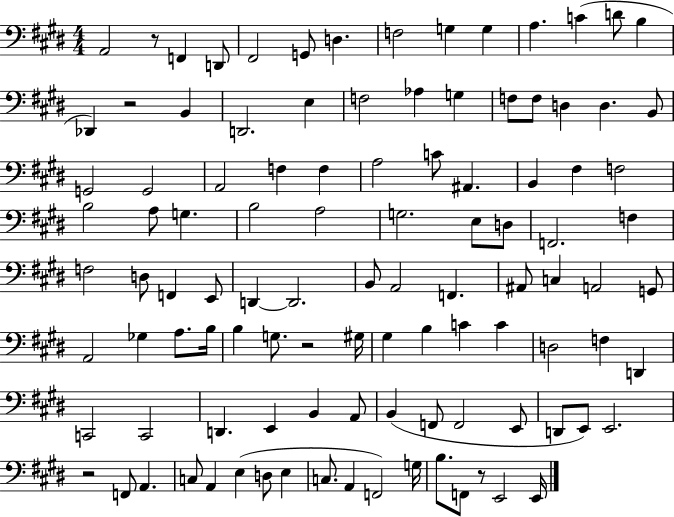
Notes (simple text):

A2/h R/e F2/q D2/e F#2/h G2/e D3/q. F3/h G3/q G3/q A3/q. C4/q D4/e B3/q Db2/q R/h B2/q D2/h. E3/q F3/h Ab3/q G3/q F3/e F3/e D3/q D3/q. B2/e G2/h G2/h A2/h F3/q F3/q A3/h C4/e A#2/q. B2/q F#3/q F3/h B3/h A3/e G3/q. B3/h A3/h G3/h. E3/e D3/e F2/h. F3/q F3/h D3/e F2/q E2/e D2/q D2/h. B2/e A2/h F2/q. A#2/e C3/q A2/h G2/e A2/h Gb3/q A3/e. B3/s B3/q G3/e. R/h G#3/s G#3/q B3/q C4/q C4/q D3/h F3/q D2/q C2/h C2/h D2/q. E2/q B2/q A2/e B2/q F2/e F2/h E2/e D2/e E2/e E2/h. R/h F2/e A2/q. C3/e A2/q E3/q D3/e E3/q C3/e. A2/q F2/h G3/s B3/e. F2/e R/e E2/h E2/s